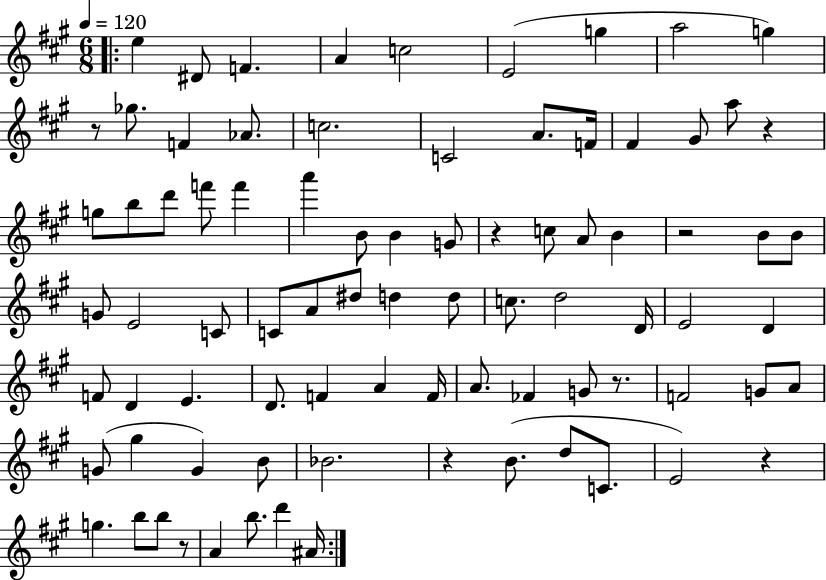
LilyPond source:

{
  \clef treble
  \numericTimeSignature
  \time 6/8
  \key a \major
  \tempo 4 = 120
  \repeat volta 2 { \bar ".|:" e''4 dis'8 f'4. | a'4 c''2 | e'2( g''4 | a''2 g''4) | \break r8 ges''8. f'4 aes'8. | c''2. | c'2 a'8. f'16 | fis'4 gis'8 a''8 r4 | \break g''8 b''8 d'''8 f'''8 f'''4 | a'''4 b'8 b'4 g'8 | r4 c''8 a'8 b'4 | r2 b'8 b'8 | \break g'8 e'2 c'8 | c'8 a'8 dis''8 d''4 d''8 | c''8. d''2 d'16 | e'2 d'4 | \break f'8 d'4 e'4. | d'8. f'4 a'4 f'16 | a'8. fes'4 g'8 r8. | f'2 g'8 a'8 | \break g'8( gis''4 g'4) b'8 | bes'2. | r4 b'8.( d''8 c'8. | e'2) r4 | \break g''4. b''8 b''8 r8 | a'4 b''8. d'''4 ais'16 | }
}